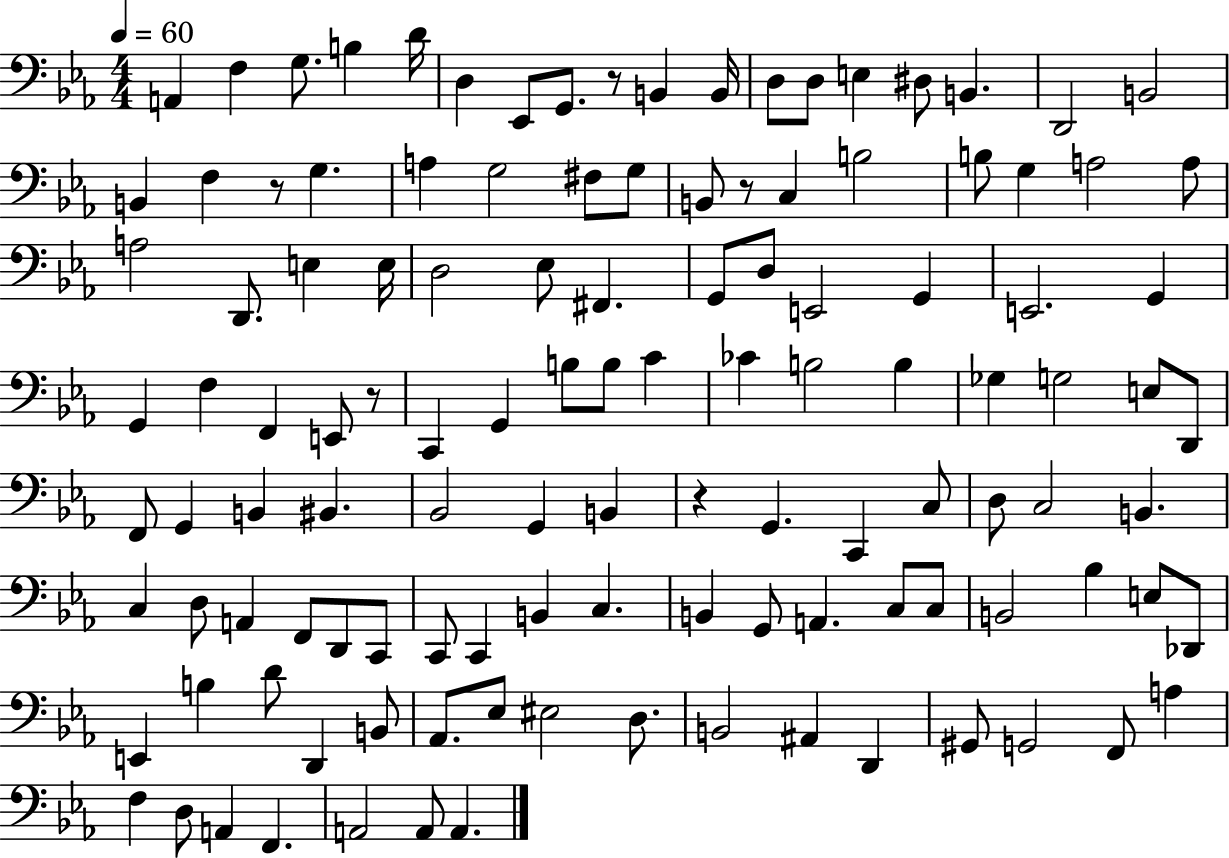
A2/q F3/q G3/e. B3/q D4/s D3/q Eb2/e G2/e. R/e B2/q B2/s D3/e D3/e E3/q D#3/e B2/q. D2/h B2/h B2/q F3/q R/e G3/q. A3/q G3/h F#3/e G3/e B2/e R/e C3/q B3/h B3/e G3/q A3/h A3/e A3/h D2/e. E3/q E3/s D3/h Eb3/e F#2/q. G2/e D3/e E2/h G2/q E2/h. G2/q G2/q F3/q F2/q E2/e R/e C2/q G2/q B3/e B3/e C4/q Cb4/q B3/h B3/q Gb3/q G3/h E3/e D2/e F2/e G2/q B2/q B#2/q. Bb2/h G2/q B2/q R/q G2/q. C2/q C3/e D3/e C3/h B2/q. C3/q D3/e A2/q F2/e D2/e C2/e C2/e C2/q B2/q C3/q. B2/q G2/e A2/q. C3/e C3/e B2/h Bb3/q E3/e Db2/e E2/q B3/q D4/e D2/q B2/e Ab2/e. Eb3/e E#3/h D3/e. B2/h A#2/q D2/q G#2/e G2/h F2/e A3/q F3/q D3/e A2/q F2/q. A2/h A2/e A2/q.